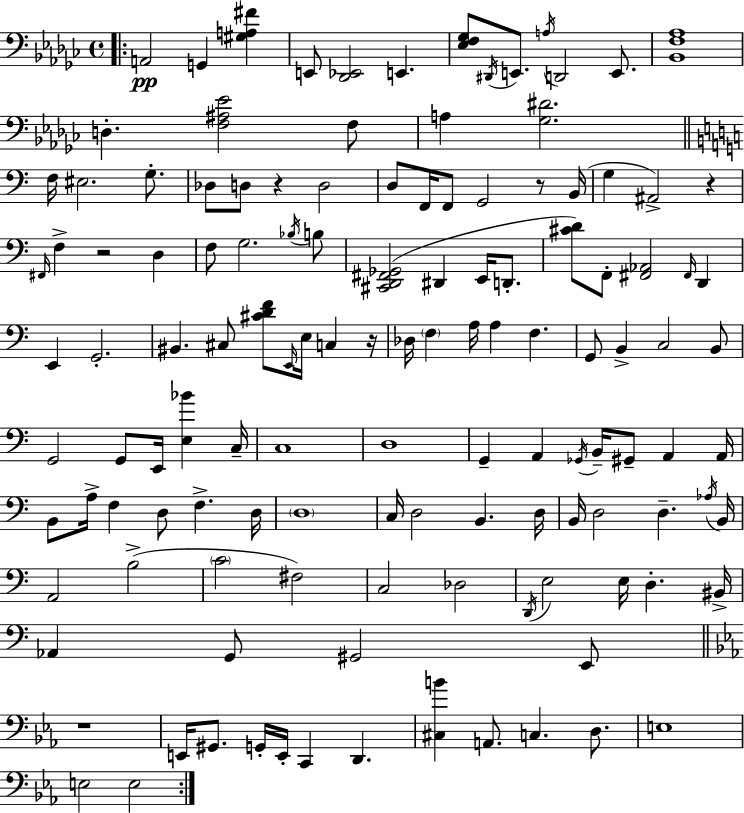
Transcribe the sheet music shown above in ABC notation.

X:1
T:
M:C
L:1/8
K:Ebm clef=bass
|: !pp!=A,,4 =G,,2 [^G,=A,^F]2 | =E,, [D,,_E,,]4 =E,,3 | [E,F,G,] {/^D,,/2} =E,,3/2 {/=A,/2} =D,,4 =E,,3/2 | [B,,F,A,]8 |
.=D,3 [F,^A,E]4 F, | =A,2 [G,^D]6 ||
K:Am clef=bass
F,/2 ^E,6 .G,3/2 | _D, =D, z2 =D,4 | D, F,,/2 F,, G,,4 z (B,,/2 | G,2 !accent!^A,,4) z2 |
{^F,,/2} !accent!=F,2 z4 D,2 | F, G,6 {/_B,/2} =B, | ([^C,,D,,^F,,_G,,]4 ^D,,2 E,,/2 .=D,,3/2 | [^CD]) .F,, [^F,,_A,,]4 {^F,,/2} D,,2 |
E,,2 .G,,6 | ^B,,3 ^C, [^CDF] {E,,/2} E,/2 =C,2 z/2 | _D,/2 F,2 A,/2 A,2 F,3 | G,, !accent!B,,2 C,4 B,, |
G,,4 G,, E,,/2 [E,_B]2 !tenuto!C,/2 | C,8 | D,8 | !tenuto!G,,2 A,,2 {/_G,,/2} !tenuto!B,,/2 !tenuto!^G,, A,,2 A,,/2 |
B,, !accent!A,/2 F,2 D, !accent!F,3 D,/2 | D,8 | C,/2 D,4 B,,3 D,/2 | B,,/2 D,4 !tenuto!D,3 {/_A,/2} B,,/2 |
A,,4 (!accent!B,4 | C4 ^F,4) | C,4 _D,4 | {/D,,/2} E,4 E,/2 .D,3 !accent!^B,,/2 |
_A,,2 G,, ^G,,4 E,, ||
K:Eb clef=bass
z8 | =E,,/2 ^G,,3/2 .=G,,/2 .=E,,/2 C,,2 D,,3 | [^C,=B]2 =A,,3/2 =C,3 D,3/2 | =E,8 |
=E,4 =E,4 :|